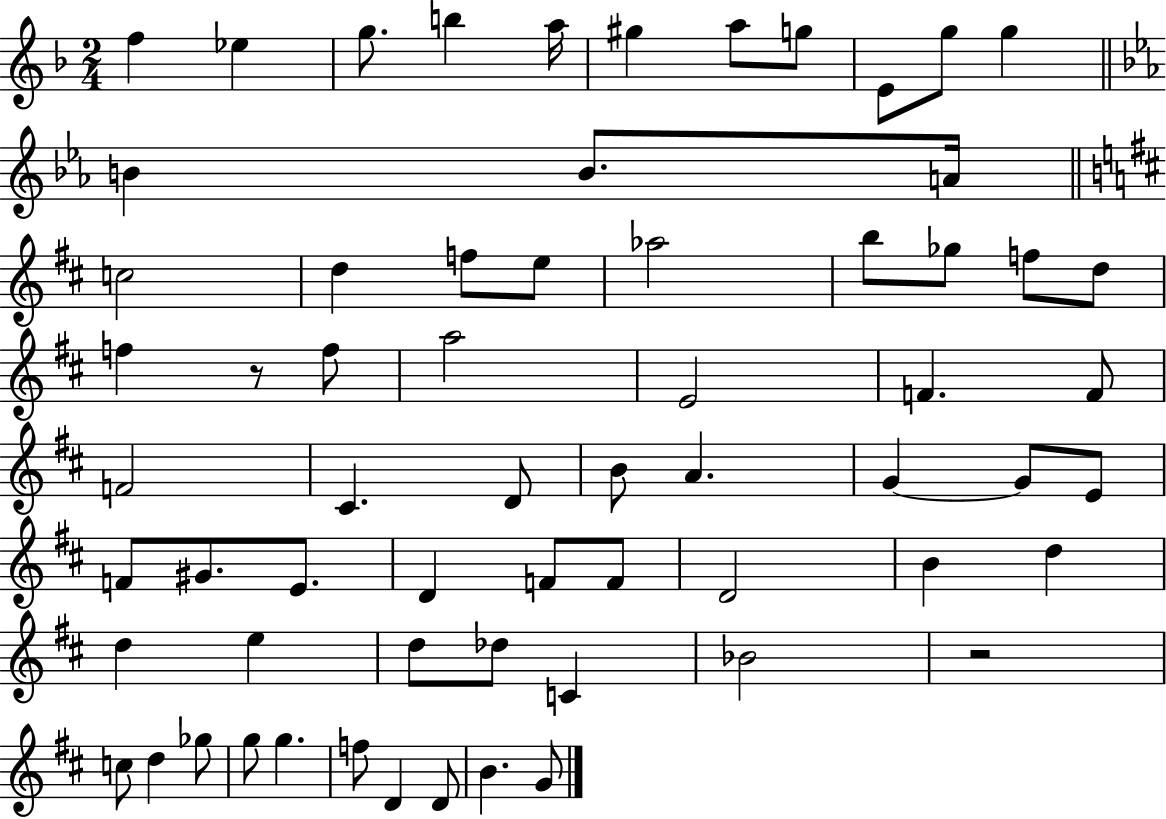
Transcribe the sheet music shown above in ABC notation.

X:1
T:
M:2/4
L:1/8
K:F
f2 _e2 | g3/2 =b2 a/2 | ^g2 a =g | E g g2 ||
K:Eb
=B2 =B3/2 =A/2 ||
K:D
=c4 | d2 =f e | _a4 | b _g =f d |
=f2 z =f | a4 | E4 | =F3 =F |
=F4 | C3 D | B A3 | G2- G E |
=F ^G3/2 E3/2 | D2 =F =F | D4 | B2 d2 |
d2 e2 | d _d =C2 | _B4 | z4 |
=c d2 _g | g g3 | =f D2 D | B3 G |]